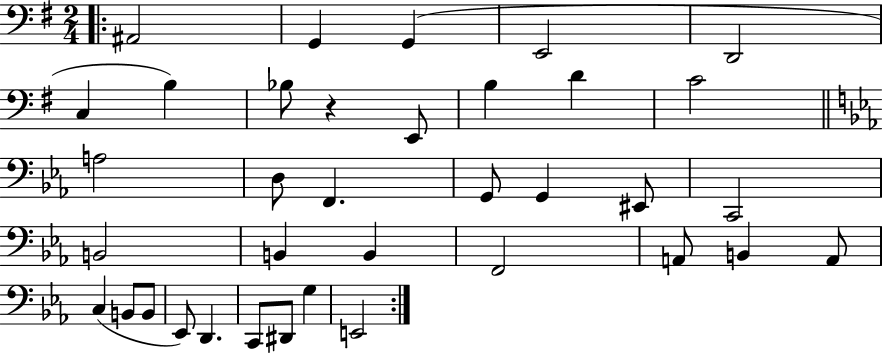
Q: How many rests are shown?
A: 1